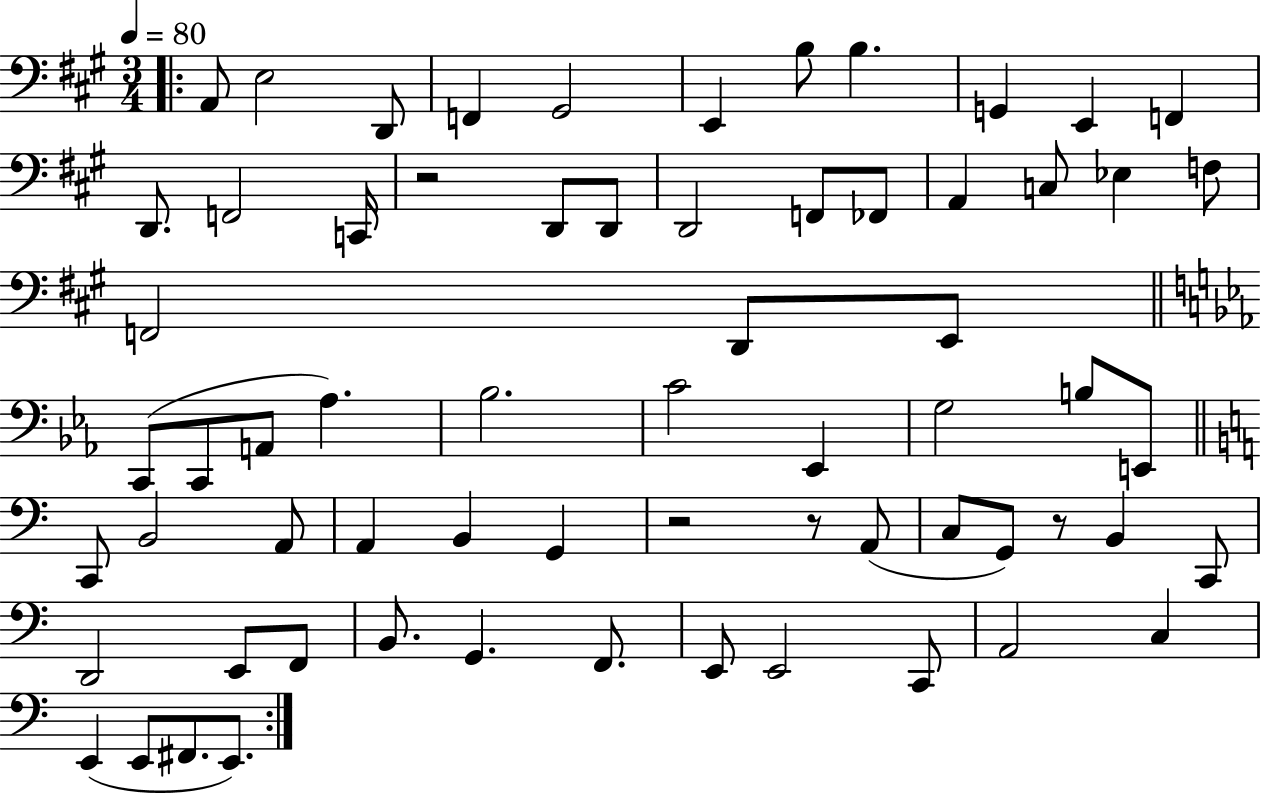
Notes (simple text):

A2/e E3/h D2/e F2/q G#2/h E2/q B3/e B3/q. G2/q E2/q F2/q D2/e. F2/h C2/s R/h D2/e D2/e D2/h F2/e Fb2/e A2/q C3/e Eb3/q F3/e F2/h D2/e E2/e C2/e C2/e A2/e Ab3/q. Bb3/h. C4/h Eb2/q G3/h B3/e E2/e C2/e B2/h A2/e A2/q B2/q G2/q R/h R/e A2/e C3/e G2/e R/e B2/q C2/e D2/h E2/e F2/e B2/e. G2/q. F2/e. E2/e E2/h C2/e A2/h C3/q E2/q E2/e F#2/e. E2/e.